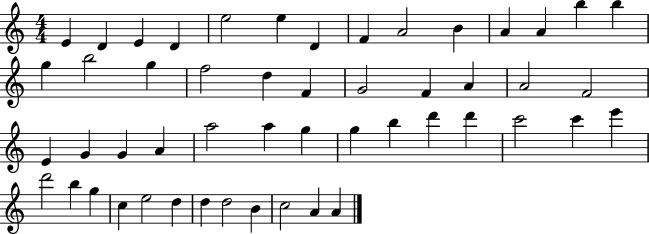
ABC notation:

X:1
T:
M:4/4
L:1/8
K:C
E2 D2 E2 D2 | e4 e2 D2 | F2 A4 B2 | A2 A2 b2 b2 |
g2 b4 g2 | f4 d2 F2 | G4 F2 A2 | A4 F4 |
E2 G2 G2 A2 | a4 a2 g2 | g2 b2 d'2 d'2 | c'4 c'2 e'2 |
d'4 b2 g2 | c2 e4 d2 | d2 d4 B2 | c4 A2 A2 |]